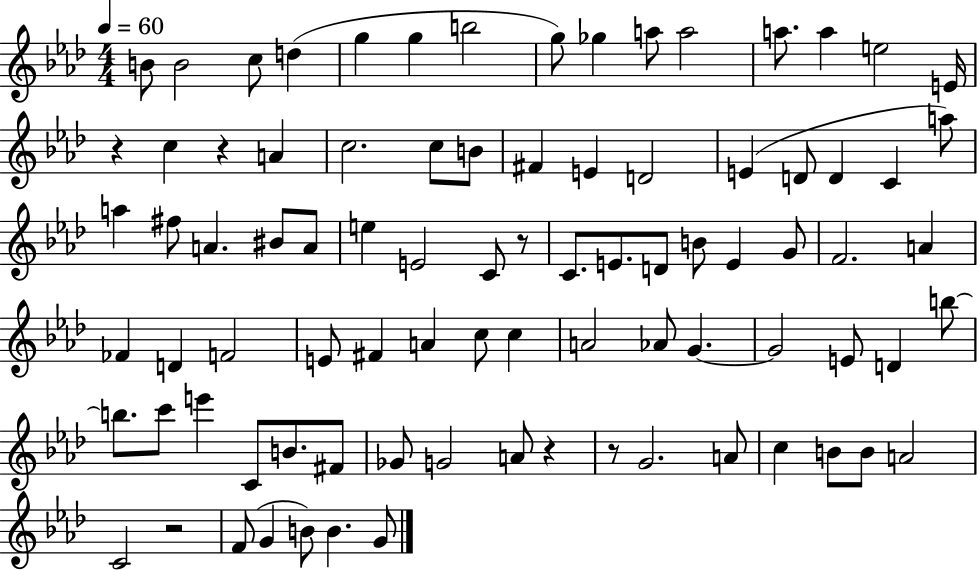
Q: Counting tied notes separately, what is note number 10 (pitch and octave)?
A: A5